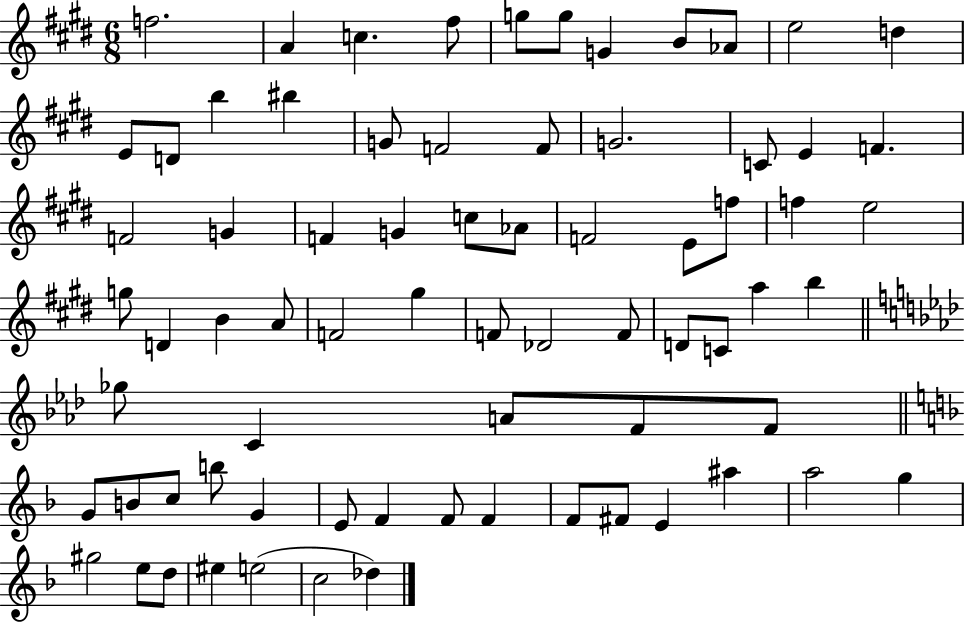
{
  \clef treble
  \numericTimeSignature
  \time 6/8
  \key e \major
  f''2. | a'4 c''4. fis''8 | g''8 g''8 g'4 b'8 aes'8 | e''2 d''4 | \break e'8 d'8 b''4 bis''4 | g'8 f'2 f'8 | g'2. | c'8 e'4 f'4. | \break f'2 g'4 | f'4 g'4 c''8 aes'8 | f'2 e'8 f''8 | f''4 e''2 | \break g''8 d'4 b'4 a'8 | f'2 gis''4 | f'8 des'2 f'8 | d'8 c'8 a''4 b''4 | \break \bar "||" \break \key f \minor ges''8 c'4 a'8 f'8 f'8 | \bar "||" \break \key f \major g'8 b'8 c''8 b''8 g'4 | e'8 f'4 f'8 f'4 | f'8 fis'8 e'4 ais''4 | a''2 g''4 | \break gis''2 e''8 d''8 | eis''4 e''2( | c''2 des''4) | \bar "|."
}